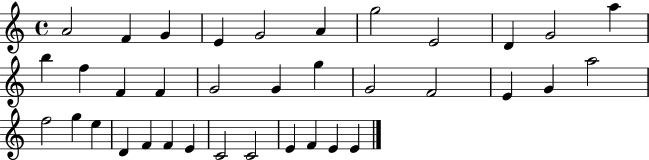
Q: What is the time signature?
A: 4/4